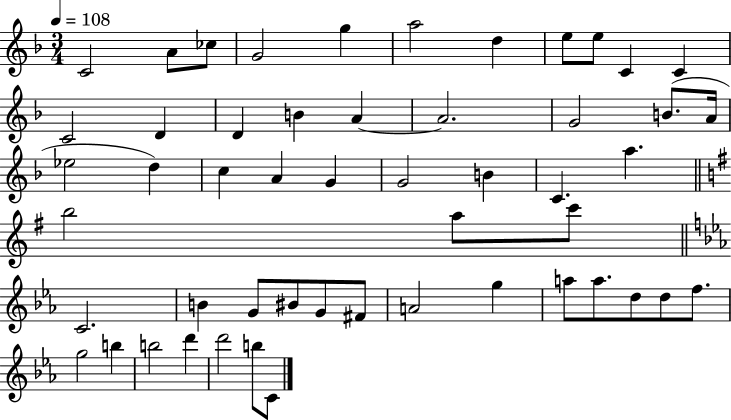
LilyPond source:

{
  \clef treble
  \numericTimeSignature
  \time 3/4
  \key f \major
  \tempo 4 = 108
  c'2 a'8 ces''8 | g'2 g''4 | a''2 d''4 | e''8 e''8 c'4 c'4 | \break c'2 d'4 | d'4 b'4 a'4~ | a'2. | g'2 b'8.( a'16 | \break ees''2 d''4) | c''4 a'4 g'4 | g'2 b'4 | c'4. a''4. | \break \bar "||" \break \key g \major b''2 a''8 c'''8 | \bar "||" \break \key ees \major c'2. | b'4 g'8 bis'8 g'8 fis'8 | a'2 g''4 | a''8 a''8. d''8 d''8 f''8. | \break g''2 b''4 | b''2 d'''4 | d'''2 b''8 c'8 | \bar "|."
}